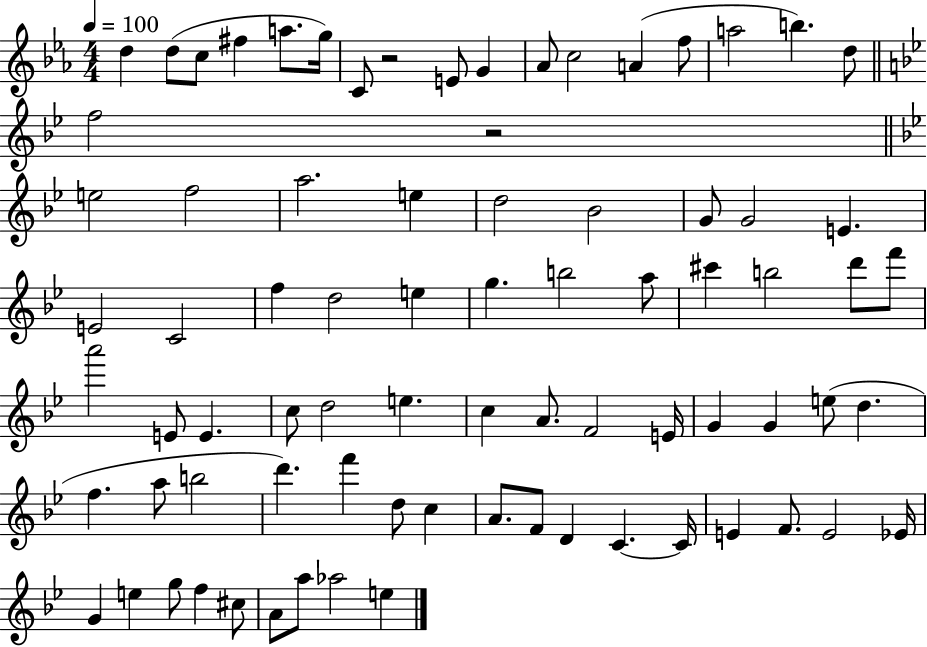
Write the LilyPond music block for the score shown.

{
  \clef treble
  \numericTimeSignature
  \time 4/4
  \key ees \major
  \tempo 4 = 100
  d''4 d''8( c''8 fis''4 a''8. g''16) | c'8 r2 e'8 g'4 | aes'8 c''2 a'4( f''8 | a''2 b''4.) d''8 | \break \bar "||" \break \key g \minor f''2 r2 | \bar "||" \break \key g \minor e''2 f''2 | a''2. e''4 | d''2 bes'2 | g'8 g'2 e'4. | \break e'2 c'2 | f''4 d''2 e''4 | g''4. b''2 a''8 | cis'''4 b''2 d'''8 f'''8 | \break a'''2 e'8 e'4. | c''8 d''2 e''4. | c''4 a'8. f'2 e'16 | g'4 g'4 e''8( d''4. | \break f''4. a''8 b''2 | d'''4.) f'''4 d''8 c''4 | a'8. f'8 d'4 c'4.~ c'16 | e'4 f'8. e'2 ees'16 | \break g'4 e''4 g''8 f''4 cis''8 | a'8 a''8 aes''2 e''4 | \bar "|."
}